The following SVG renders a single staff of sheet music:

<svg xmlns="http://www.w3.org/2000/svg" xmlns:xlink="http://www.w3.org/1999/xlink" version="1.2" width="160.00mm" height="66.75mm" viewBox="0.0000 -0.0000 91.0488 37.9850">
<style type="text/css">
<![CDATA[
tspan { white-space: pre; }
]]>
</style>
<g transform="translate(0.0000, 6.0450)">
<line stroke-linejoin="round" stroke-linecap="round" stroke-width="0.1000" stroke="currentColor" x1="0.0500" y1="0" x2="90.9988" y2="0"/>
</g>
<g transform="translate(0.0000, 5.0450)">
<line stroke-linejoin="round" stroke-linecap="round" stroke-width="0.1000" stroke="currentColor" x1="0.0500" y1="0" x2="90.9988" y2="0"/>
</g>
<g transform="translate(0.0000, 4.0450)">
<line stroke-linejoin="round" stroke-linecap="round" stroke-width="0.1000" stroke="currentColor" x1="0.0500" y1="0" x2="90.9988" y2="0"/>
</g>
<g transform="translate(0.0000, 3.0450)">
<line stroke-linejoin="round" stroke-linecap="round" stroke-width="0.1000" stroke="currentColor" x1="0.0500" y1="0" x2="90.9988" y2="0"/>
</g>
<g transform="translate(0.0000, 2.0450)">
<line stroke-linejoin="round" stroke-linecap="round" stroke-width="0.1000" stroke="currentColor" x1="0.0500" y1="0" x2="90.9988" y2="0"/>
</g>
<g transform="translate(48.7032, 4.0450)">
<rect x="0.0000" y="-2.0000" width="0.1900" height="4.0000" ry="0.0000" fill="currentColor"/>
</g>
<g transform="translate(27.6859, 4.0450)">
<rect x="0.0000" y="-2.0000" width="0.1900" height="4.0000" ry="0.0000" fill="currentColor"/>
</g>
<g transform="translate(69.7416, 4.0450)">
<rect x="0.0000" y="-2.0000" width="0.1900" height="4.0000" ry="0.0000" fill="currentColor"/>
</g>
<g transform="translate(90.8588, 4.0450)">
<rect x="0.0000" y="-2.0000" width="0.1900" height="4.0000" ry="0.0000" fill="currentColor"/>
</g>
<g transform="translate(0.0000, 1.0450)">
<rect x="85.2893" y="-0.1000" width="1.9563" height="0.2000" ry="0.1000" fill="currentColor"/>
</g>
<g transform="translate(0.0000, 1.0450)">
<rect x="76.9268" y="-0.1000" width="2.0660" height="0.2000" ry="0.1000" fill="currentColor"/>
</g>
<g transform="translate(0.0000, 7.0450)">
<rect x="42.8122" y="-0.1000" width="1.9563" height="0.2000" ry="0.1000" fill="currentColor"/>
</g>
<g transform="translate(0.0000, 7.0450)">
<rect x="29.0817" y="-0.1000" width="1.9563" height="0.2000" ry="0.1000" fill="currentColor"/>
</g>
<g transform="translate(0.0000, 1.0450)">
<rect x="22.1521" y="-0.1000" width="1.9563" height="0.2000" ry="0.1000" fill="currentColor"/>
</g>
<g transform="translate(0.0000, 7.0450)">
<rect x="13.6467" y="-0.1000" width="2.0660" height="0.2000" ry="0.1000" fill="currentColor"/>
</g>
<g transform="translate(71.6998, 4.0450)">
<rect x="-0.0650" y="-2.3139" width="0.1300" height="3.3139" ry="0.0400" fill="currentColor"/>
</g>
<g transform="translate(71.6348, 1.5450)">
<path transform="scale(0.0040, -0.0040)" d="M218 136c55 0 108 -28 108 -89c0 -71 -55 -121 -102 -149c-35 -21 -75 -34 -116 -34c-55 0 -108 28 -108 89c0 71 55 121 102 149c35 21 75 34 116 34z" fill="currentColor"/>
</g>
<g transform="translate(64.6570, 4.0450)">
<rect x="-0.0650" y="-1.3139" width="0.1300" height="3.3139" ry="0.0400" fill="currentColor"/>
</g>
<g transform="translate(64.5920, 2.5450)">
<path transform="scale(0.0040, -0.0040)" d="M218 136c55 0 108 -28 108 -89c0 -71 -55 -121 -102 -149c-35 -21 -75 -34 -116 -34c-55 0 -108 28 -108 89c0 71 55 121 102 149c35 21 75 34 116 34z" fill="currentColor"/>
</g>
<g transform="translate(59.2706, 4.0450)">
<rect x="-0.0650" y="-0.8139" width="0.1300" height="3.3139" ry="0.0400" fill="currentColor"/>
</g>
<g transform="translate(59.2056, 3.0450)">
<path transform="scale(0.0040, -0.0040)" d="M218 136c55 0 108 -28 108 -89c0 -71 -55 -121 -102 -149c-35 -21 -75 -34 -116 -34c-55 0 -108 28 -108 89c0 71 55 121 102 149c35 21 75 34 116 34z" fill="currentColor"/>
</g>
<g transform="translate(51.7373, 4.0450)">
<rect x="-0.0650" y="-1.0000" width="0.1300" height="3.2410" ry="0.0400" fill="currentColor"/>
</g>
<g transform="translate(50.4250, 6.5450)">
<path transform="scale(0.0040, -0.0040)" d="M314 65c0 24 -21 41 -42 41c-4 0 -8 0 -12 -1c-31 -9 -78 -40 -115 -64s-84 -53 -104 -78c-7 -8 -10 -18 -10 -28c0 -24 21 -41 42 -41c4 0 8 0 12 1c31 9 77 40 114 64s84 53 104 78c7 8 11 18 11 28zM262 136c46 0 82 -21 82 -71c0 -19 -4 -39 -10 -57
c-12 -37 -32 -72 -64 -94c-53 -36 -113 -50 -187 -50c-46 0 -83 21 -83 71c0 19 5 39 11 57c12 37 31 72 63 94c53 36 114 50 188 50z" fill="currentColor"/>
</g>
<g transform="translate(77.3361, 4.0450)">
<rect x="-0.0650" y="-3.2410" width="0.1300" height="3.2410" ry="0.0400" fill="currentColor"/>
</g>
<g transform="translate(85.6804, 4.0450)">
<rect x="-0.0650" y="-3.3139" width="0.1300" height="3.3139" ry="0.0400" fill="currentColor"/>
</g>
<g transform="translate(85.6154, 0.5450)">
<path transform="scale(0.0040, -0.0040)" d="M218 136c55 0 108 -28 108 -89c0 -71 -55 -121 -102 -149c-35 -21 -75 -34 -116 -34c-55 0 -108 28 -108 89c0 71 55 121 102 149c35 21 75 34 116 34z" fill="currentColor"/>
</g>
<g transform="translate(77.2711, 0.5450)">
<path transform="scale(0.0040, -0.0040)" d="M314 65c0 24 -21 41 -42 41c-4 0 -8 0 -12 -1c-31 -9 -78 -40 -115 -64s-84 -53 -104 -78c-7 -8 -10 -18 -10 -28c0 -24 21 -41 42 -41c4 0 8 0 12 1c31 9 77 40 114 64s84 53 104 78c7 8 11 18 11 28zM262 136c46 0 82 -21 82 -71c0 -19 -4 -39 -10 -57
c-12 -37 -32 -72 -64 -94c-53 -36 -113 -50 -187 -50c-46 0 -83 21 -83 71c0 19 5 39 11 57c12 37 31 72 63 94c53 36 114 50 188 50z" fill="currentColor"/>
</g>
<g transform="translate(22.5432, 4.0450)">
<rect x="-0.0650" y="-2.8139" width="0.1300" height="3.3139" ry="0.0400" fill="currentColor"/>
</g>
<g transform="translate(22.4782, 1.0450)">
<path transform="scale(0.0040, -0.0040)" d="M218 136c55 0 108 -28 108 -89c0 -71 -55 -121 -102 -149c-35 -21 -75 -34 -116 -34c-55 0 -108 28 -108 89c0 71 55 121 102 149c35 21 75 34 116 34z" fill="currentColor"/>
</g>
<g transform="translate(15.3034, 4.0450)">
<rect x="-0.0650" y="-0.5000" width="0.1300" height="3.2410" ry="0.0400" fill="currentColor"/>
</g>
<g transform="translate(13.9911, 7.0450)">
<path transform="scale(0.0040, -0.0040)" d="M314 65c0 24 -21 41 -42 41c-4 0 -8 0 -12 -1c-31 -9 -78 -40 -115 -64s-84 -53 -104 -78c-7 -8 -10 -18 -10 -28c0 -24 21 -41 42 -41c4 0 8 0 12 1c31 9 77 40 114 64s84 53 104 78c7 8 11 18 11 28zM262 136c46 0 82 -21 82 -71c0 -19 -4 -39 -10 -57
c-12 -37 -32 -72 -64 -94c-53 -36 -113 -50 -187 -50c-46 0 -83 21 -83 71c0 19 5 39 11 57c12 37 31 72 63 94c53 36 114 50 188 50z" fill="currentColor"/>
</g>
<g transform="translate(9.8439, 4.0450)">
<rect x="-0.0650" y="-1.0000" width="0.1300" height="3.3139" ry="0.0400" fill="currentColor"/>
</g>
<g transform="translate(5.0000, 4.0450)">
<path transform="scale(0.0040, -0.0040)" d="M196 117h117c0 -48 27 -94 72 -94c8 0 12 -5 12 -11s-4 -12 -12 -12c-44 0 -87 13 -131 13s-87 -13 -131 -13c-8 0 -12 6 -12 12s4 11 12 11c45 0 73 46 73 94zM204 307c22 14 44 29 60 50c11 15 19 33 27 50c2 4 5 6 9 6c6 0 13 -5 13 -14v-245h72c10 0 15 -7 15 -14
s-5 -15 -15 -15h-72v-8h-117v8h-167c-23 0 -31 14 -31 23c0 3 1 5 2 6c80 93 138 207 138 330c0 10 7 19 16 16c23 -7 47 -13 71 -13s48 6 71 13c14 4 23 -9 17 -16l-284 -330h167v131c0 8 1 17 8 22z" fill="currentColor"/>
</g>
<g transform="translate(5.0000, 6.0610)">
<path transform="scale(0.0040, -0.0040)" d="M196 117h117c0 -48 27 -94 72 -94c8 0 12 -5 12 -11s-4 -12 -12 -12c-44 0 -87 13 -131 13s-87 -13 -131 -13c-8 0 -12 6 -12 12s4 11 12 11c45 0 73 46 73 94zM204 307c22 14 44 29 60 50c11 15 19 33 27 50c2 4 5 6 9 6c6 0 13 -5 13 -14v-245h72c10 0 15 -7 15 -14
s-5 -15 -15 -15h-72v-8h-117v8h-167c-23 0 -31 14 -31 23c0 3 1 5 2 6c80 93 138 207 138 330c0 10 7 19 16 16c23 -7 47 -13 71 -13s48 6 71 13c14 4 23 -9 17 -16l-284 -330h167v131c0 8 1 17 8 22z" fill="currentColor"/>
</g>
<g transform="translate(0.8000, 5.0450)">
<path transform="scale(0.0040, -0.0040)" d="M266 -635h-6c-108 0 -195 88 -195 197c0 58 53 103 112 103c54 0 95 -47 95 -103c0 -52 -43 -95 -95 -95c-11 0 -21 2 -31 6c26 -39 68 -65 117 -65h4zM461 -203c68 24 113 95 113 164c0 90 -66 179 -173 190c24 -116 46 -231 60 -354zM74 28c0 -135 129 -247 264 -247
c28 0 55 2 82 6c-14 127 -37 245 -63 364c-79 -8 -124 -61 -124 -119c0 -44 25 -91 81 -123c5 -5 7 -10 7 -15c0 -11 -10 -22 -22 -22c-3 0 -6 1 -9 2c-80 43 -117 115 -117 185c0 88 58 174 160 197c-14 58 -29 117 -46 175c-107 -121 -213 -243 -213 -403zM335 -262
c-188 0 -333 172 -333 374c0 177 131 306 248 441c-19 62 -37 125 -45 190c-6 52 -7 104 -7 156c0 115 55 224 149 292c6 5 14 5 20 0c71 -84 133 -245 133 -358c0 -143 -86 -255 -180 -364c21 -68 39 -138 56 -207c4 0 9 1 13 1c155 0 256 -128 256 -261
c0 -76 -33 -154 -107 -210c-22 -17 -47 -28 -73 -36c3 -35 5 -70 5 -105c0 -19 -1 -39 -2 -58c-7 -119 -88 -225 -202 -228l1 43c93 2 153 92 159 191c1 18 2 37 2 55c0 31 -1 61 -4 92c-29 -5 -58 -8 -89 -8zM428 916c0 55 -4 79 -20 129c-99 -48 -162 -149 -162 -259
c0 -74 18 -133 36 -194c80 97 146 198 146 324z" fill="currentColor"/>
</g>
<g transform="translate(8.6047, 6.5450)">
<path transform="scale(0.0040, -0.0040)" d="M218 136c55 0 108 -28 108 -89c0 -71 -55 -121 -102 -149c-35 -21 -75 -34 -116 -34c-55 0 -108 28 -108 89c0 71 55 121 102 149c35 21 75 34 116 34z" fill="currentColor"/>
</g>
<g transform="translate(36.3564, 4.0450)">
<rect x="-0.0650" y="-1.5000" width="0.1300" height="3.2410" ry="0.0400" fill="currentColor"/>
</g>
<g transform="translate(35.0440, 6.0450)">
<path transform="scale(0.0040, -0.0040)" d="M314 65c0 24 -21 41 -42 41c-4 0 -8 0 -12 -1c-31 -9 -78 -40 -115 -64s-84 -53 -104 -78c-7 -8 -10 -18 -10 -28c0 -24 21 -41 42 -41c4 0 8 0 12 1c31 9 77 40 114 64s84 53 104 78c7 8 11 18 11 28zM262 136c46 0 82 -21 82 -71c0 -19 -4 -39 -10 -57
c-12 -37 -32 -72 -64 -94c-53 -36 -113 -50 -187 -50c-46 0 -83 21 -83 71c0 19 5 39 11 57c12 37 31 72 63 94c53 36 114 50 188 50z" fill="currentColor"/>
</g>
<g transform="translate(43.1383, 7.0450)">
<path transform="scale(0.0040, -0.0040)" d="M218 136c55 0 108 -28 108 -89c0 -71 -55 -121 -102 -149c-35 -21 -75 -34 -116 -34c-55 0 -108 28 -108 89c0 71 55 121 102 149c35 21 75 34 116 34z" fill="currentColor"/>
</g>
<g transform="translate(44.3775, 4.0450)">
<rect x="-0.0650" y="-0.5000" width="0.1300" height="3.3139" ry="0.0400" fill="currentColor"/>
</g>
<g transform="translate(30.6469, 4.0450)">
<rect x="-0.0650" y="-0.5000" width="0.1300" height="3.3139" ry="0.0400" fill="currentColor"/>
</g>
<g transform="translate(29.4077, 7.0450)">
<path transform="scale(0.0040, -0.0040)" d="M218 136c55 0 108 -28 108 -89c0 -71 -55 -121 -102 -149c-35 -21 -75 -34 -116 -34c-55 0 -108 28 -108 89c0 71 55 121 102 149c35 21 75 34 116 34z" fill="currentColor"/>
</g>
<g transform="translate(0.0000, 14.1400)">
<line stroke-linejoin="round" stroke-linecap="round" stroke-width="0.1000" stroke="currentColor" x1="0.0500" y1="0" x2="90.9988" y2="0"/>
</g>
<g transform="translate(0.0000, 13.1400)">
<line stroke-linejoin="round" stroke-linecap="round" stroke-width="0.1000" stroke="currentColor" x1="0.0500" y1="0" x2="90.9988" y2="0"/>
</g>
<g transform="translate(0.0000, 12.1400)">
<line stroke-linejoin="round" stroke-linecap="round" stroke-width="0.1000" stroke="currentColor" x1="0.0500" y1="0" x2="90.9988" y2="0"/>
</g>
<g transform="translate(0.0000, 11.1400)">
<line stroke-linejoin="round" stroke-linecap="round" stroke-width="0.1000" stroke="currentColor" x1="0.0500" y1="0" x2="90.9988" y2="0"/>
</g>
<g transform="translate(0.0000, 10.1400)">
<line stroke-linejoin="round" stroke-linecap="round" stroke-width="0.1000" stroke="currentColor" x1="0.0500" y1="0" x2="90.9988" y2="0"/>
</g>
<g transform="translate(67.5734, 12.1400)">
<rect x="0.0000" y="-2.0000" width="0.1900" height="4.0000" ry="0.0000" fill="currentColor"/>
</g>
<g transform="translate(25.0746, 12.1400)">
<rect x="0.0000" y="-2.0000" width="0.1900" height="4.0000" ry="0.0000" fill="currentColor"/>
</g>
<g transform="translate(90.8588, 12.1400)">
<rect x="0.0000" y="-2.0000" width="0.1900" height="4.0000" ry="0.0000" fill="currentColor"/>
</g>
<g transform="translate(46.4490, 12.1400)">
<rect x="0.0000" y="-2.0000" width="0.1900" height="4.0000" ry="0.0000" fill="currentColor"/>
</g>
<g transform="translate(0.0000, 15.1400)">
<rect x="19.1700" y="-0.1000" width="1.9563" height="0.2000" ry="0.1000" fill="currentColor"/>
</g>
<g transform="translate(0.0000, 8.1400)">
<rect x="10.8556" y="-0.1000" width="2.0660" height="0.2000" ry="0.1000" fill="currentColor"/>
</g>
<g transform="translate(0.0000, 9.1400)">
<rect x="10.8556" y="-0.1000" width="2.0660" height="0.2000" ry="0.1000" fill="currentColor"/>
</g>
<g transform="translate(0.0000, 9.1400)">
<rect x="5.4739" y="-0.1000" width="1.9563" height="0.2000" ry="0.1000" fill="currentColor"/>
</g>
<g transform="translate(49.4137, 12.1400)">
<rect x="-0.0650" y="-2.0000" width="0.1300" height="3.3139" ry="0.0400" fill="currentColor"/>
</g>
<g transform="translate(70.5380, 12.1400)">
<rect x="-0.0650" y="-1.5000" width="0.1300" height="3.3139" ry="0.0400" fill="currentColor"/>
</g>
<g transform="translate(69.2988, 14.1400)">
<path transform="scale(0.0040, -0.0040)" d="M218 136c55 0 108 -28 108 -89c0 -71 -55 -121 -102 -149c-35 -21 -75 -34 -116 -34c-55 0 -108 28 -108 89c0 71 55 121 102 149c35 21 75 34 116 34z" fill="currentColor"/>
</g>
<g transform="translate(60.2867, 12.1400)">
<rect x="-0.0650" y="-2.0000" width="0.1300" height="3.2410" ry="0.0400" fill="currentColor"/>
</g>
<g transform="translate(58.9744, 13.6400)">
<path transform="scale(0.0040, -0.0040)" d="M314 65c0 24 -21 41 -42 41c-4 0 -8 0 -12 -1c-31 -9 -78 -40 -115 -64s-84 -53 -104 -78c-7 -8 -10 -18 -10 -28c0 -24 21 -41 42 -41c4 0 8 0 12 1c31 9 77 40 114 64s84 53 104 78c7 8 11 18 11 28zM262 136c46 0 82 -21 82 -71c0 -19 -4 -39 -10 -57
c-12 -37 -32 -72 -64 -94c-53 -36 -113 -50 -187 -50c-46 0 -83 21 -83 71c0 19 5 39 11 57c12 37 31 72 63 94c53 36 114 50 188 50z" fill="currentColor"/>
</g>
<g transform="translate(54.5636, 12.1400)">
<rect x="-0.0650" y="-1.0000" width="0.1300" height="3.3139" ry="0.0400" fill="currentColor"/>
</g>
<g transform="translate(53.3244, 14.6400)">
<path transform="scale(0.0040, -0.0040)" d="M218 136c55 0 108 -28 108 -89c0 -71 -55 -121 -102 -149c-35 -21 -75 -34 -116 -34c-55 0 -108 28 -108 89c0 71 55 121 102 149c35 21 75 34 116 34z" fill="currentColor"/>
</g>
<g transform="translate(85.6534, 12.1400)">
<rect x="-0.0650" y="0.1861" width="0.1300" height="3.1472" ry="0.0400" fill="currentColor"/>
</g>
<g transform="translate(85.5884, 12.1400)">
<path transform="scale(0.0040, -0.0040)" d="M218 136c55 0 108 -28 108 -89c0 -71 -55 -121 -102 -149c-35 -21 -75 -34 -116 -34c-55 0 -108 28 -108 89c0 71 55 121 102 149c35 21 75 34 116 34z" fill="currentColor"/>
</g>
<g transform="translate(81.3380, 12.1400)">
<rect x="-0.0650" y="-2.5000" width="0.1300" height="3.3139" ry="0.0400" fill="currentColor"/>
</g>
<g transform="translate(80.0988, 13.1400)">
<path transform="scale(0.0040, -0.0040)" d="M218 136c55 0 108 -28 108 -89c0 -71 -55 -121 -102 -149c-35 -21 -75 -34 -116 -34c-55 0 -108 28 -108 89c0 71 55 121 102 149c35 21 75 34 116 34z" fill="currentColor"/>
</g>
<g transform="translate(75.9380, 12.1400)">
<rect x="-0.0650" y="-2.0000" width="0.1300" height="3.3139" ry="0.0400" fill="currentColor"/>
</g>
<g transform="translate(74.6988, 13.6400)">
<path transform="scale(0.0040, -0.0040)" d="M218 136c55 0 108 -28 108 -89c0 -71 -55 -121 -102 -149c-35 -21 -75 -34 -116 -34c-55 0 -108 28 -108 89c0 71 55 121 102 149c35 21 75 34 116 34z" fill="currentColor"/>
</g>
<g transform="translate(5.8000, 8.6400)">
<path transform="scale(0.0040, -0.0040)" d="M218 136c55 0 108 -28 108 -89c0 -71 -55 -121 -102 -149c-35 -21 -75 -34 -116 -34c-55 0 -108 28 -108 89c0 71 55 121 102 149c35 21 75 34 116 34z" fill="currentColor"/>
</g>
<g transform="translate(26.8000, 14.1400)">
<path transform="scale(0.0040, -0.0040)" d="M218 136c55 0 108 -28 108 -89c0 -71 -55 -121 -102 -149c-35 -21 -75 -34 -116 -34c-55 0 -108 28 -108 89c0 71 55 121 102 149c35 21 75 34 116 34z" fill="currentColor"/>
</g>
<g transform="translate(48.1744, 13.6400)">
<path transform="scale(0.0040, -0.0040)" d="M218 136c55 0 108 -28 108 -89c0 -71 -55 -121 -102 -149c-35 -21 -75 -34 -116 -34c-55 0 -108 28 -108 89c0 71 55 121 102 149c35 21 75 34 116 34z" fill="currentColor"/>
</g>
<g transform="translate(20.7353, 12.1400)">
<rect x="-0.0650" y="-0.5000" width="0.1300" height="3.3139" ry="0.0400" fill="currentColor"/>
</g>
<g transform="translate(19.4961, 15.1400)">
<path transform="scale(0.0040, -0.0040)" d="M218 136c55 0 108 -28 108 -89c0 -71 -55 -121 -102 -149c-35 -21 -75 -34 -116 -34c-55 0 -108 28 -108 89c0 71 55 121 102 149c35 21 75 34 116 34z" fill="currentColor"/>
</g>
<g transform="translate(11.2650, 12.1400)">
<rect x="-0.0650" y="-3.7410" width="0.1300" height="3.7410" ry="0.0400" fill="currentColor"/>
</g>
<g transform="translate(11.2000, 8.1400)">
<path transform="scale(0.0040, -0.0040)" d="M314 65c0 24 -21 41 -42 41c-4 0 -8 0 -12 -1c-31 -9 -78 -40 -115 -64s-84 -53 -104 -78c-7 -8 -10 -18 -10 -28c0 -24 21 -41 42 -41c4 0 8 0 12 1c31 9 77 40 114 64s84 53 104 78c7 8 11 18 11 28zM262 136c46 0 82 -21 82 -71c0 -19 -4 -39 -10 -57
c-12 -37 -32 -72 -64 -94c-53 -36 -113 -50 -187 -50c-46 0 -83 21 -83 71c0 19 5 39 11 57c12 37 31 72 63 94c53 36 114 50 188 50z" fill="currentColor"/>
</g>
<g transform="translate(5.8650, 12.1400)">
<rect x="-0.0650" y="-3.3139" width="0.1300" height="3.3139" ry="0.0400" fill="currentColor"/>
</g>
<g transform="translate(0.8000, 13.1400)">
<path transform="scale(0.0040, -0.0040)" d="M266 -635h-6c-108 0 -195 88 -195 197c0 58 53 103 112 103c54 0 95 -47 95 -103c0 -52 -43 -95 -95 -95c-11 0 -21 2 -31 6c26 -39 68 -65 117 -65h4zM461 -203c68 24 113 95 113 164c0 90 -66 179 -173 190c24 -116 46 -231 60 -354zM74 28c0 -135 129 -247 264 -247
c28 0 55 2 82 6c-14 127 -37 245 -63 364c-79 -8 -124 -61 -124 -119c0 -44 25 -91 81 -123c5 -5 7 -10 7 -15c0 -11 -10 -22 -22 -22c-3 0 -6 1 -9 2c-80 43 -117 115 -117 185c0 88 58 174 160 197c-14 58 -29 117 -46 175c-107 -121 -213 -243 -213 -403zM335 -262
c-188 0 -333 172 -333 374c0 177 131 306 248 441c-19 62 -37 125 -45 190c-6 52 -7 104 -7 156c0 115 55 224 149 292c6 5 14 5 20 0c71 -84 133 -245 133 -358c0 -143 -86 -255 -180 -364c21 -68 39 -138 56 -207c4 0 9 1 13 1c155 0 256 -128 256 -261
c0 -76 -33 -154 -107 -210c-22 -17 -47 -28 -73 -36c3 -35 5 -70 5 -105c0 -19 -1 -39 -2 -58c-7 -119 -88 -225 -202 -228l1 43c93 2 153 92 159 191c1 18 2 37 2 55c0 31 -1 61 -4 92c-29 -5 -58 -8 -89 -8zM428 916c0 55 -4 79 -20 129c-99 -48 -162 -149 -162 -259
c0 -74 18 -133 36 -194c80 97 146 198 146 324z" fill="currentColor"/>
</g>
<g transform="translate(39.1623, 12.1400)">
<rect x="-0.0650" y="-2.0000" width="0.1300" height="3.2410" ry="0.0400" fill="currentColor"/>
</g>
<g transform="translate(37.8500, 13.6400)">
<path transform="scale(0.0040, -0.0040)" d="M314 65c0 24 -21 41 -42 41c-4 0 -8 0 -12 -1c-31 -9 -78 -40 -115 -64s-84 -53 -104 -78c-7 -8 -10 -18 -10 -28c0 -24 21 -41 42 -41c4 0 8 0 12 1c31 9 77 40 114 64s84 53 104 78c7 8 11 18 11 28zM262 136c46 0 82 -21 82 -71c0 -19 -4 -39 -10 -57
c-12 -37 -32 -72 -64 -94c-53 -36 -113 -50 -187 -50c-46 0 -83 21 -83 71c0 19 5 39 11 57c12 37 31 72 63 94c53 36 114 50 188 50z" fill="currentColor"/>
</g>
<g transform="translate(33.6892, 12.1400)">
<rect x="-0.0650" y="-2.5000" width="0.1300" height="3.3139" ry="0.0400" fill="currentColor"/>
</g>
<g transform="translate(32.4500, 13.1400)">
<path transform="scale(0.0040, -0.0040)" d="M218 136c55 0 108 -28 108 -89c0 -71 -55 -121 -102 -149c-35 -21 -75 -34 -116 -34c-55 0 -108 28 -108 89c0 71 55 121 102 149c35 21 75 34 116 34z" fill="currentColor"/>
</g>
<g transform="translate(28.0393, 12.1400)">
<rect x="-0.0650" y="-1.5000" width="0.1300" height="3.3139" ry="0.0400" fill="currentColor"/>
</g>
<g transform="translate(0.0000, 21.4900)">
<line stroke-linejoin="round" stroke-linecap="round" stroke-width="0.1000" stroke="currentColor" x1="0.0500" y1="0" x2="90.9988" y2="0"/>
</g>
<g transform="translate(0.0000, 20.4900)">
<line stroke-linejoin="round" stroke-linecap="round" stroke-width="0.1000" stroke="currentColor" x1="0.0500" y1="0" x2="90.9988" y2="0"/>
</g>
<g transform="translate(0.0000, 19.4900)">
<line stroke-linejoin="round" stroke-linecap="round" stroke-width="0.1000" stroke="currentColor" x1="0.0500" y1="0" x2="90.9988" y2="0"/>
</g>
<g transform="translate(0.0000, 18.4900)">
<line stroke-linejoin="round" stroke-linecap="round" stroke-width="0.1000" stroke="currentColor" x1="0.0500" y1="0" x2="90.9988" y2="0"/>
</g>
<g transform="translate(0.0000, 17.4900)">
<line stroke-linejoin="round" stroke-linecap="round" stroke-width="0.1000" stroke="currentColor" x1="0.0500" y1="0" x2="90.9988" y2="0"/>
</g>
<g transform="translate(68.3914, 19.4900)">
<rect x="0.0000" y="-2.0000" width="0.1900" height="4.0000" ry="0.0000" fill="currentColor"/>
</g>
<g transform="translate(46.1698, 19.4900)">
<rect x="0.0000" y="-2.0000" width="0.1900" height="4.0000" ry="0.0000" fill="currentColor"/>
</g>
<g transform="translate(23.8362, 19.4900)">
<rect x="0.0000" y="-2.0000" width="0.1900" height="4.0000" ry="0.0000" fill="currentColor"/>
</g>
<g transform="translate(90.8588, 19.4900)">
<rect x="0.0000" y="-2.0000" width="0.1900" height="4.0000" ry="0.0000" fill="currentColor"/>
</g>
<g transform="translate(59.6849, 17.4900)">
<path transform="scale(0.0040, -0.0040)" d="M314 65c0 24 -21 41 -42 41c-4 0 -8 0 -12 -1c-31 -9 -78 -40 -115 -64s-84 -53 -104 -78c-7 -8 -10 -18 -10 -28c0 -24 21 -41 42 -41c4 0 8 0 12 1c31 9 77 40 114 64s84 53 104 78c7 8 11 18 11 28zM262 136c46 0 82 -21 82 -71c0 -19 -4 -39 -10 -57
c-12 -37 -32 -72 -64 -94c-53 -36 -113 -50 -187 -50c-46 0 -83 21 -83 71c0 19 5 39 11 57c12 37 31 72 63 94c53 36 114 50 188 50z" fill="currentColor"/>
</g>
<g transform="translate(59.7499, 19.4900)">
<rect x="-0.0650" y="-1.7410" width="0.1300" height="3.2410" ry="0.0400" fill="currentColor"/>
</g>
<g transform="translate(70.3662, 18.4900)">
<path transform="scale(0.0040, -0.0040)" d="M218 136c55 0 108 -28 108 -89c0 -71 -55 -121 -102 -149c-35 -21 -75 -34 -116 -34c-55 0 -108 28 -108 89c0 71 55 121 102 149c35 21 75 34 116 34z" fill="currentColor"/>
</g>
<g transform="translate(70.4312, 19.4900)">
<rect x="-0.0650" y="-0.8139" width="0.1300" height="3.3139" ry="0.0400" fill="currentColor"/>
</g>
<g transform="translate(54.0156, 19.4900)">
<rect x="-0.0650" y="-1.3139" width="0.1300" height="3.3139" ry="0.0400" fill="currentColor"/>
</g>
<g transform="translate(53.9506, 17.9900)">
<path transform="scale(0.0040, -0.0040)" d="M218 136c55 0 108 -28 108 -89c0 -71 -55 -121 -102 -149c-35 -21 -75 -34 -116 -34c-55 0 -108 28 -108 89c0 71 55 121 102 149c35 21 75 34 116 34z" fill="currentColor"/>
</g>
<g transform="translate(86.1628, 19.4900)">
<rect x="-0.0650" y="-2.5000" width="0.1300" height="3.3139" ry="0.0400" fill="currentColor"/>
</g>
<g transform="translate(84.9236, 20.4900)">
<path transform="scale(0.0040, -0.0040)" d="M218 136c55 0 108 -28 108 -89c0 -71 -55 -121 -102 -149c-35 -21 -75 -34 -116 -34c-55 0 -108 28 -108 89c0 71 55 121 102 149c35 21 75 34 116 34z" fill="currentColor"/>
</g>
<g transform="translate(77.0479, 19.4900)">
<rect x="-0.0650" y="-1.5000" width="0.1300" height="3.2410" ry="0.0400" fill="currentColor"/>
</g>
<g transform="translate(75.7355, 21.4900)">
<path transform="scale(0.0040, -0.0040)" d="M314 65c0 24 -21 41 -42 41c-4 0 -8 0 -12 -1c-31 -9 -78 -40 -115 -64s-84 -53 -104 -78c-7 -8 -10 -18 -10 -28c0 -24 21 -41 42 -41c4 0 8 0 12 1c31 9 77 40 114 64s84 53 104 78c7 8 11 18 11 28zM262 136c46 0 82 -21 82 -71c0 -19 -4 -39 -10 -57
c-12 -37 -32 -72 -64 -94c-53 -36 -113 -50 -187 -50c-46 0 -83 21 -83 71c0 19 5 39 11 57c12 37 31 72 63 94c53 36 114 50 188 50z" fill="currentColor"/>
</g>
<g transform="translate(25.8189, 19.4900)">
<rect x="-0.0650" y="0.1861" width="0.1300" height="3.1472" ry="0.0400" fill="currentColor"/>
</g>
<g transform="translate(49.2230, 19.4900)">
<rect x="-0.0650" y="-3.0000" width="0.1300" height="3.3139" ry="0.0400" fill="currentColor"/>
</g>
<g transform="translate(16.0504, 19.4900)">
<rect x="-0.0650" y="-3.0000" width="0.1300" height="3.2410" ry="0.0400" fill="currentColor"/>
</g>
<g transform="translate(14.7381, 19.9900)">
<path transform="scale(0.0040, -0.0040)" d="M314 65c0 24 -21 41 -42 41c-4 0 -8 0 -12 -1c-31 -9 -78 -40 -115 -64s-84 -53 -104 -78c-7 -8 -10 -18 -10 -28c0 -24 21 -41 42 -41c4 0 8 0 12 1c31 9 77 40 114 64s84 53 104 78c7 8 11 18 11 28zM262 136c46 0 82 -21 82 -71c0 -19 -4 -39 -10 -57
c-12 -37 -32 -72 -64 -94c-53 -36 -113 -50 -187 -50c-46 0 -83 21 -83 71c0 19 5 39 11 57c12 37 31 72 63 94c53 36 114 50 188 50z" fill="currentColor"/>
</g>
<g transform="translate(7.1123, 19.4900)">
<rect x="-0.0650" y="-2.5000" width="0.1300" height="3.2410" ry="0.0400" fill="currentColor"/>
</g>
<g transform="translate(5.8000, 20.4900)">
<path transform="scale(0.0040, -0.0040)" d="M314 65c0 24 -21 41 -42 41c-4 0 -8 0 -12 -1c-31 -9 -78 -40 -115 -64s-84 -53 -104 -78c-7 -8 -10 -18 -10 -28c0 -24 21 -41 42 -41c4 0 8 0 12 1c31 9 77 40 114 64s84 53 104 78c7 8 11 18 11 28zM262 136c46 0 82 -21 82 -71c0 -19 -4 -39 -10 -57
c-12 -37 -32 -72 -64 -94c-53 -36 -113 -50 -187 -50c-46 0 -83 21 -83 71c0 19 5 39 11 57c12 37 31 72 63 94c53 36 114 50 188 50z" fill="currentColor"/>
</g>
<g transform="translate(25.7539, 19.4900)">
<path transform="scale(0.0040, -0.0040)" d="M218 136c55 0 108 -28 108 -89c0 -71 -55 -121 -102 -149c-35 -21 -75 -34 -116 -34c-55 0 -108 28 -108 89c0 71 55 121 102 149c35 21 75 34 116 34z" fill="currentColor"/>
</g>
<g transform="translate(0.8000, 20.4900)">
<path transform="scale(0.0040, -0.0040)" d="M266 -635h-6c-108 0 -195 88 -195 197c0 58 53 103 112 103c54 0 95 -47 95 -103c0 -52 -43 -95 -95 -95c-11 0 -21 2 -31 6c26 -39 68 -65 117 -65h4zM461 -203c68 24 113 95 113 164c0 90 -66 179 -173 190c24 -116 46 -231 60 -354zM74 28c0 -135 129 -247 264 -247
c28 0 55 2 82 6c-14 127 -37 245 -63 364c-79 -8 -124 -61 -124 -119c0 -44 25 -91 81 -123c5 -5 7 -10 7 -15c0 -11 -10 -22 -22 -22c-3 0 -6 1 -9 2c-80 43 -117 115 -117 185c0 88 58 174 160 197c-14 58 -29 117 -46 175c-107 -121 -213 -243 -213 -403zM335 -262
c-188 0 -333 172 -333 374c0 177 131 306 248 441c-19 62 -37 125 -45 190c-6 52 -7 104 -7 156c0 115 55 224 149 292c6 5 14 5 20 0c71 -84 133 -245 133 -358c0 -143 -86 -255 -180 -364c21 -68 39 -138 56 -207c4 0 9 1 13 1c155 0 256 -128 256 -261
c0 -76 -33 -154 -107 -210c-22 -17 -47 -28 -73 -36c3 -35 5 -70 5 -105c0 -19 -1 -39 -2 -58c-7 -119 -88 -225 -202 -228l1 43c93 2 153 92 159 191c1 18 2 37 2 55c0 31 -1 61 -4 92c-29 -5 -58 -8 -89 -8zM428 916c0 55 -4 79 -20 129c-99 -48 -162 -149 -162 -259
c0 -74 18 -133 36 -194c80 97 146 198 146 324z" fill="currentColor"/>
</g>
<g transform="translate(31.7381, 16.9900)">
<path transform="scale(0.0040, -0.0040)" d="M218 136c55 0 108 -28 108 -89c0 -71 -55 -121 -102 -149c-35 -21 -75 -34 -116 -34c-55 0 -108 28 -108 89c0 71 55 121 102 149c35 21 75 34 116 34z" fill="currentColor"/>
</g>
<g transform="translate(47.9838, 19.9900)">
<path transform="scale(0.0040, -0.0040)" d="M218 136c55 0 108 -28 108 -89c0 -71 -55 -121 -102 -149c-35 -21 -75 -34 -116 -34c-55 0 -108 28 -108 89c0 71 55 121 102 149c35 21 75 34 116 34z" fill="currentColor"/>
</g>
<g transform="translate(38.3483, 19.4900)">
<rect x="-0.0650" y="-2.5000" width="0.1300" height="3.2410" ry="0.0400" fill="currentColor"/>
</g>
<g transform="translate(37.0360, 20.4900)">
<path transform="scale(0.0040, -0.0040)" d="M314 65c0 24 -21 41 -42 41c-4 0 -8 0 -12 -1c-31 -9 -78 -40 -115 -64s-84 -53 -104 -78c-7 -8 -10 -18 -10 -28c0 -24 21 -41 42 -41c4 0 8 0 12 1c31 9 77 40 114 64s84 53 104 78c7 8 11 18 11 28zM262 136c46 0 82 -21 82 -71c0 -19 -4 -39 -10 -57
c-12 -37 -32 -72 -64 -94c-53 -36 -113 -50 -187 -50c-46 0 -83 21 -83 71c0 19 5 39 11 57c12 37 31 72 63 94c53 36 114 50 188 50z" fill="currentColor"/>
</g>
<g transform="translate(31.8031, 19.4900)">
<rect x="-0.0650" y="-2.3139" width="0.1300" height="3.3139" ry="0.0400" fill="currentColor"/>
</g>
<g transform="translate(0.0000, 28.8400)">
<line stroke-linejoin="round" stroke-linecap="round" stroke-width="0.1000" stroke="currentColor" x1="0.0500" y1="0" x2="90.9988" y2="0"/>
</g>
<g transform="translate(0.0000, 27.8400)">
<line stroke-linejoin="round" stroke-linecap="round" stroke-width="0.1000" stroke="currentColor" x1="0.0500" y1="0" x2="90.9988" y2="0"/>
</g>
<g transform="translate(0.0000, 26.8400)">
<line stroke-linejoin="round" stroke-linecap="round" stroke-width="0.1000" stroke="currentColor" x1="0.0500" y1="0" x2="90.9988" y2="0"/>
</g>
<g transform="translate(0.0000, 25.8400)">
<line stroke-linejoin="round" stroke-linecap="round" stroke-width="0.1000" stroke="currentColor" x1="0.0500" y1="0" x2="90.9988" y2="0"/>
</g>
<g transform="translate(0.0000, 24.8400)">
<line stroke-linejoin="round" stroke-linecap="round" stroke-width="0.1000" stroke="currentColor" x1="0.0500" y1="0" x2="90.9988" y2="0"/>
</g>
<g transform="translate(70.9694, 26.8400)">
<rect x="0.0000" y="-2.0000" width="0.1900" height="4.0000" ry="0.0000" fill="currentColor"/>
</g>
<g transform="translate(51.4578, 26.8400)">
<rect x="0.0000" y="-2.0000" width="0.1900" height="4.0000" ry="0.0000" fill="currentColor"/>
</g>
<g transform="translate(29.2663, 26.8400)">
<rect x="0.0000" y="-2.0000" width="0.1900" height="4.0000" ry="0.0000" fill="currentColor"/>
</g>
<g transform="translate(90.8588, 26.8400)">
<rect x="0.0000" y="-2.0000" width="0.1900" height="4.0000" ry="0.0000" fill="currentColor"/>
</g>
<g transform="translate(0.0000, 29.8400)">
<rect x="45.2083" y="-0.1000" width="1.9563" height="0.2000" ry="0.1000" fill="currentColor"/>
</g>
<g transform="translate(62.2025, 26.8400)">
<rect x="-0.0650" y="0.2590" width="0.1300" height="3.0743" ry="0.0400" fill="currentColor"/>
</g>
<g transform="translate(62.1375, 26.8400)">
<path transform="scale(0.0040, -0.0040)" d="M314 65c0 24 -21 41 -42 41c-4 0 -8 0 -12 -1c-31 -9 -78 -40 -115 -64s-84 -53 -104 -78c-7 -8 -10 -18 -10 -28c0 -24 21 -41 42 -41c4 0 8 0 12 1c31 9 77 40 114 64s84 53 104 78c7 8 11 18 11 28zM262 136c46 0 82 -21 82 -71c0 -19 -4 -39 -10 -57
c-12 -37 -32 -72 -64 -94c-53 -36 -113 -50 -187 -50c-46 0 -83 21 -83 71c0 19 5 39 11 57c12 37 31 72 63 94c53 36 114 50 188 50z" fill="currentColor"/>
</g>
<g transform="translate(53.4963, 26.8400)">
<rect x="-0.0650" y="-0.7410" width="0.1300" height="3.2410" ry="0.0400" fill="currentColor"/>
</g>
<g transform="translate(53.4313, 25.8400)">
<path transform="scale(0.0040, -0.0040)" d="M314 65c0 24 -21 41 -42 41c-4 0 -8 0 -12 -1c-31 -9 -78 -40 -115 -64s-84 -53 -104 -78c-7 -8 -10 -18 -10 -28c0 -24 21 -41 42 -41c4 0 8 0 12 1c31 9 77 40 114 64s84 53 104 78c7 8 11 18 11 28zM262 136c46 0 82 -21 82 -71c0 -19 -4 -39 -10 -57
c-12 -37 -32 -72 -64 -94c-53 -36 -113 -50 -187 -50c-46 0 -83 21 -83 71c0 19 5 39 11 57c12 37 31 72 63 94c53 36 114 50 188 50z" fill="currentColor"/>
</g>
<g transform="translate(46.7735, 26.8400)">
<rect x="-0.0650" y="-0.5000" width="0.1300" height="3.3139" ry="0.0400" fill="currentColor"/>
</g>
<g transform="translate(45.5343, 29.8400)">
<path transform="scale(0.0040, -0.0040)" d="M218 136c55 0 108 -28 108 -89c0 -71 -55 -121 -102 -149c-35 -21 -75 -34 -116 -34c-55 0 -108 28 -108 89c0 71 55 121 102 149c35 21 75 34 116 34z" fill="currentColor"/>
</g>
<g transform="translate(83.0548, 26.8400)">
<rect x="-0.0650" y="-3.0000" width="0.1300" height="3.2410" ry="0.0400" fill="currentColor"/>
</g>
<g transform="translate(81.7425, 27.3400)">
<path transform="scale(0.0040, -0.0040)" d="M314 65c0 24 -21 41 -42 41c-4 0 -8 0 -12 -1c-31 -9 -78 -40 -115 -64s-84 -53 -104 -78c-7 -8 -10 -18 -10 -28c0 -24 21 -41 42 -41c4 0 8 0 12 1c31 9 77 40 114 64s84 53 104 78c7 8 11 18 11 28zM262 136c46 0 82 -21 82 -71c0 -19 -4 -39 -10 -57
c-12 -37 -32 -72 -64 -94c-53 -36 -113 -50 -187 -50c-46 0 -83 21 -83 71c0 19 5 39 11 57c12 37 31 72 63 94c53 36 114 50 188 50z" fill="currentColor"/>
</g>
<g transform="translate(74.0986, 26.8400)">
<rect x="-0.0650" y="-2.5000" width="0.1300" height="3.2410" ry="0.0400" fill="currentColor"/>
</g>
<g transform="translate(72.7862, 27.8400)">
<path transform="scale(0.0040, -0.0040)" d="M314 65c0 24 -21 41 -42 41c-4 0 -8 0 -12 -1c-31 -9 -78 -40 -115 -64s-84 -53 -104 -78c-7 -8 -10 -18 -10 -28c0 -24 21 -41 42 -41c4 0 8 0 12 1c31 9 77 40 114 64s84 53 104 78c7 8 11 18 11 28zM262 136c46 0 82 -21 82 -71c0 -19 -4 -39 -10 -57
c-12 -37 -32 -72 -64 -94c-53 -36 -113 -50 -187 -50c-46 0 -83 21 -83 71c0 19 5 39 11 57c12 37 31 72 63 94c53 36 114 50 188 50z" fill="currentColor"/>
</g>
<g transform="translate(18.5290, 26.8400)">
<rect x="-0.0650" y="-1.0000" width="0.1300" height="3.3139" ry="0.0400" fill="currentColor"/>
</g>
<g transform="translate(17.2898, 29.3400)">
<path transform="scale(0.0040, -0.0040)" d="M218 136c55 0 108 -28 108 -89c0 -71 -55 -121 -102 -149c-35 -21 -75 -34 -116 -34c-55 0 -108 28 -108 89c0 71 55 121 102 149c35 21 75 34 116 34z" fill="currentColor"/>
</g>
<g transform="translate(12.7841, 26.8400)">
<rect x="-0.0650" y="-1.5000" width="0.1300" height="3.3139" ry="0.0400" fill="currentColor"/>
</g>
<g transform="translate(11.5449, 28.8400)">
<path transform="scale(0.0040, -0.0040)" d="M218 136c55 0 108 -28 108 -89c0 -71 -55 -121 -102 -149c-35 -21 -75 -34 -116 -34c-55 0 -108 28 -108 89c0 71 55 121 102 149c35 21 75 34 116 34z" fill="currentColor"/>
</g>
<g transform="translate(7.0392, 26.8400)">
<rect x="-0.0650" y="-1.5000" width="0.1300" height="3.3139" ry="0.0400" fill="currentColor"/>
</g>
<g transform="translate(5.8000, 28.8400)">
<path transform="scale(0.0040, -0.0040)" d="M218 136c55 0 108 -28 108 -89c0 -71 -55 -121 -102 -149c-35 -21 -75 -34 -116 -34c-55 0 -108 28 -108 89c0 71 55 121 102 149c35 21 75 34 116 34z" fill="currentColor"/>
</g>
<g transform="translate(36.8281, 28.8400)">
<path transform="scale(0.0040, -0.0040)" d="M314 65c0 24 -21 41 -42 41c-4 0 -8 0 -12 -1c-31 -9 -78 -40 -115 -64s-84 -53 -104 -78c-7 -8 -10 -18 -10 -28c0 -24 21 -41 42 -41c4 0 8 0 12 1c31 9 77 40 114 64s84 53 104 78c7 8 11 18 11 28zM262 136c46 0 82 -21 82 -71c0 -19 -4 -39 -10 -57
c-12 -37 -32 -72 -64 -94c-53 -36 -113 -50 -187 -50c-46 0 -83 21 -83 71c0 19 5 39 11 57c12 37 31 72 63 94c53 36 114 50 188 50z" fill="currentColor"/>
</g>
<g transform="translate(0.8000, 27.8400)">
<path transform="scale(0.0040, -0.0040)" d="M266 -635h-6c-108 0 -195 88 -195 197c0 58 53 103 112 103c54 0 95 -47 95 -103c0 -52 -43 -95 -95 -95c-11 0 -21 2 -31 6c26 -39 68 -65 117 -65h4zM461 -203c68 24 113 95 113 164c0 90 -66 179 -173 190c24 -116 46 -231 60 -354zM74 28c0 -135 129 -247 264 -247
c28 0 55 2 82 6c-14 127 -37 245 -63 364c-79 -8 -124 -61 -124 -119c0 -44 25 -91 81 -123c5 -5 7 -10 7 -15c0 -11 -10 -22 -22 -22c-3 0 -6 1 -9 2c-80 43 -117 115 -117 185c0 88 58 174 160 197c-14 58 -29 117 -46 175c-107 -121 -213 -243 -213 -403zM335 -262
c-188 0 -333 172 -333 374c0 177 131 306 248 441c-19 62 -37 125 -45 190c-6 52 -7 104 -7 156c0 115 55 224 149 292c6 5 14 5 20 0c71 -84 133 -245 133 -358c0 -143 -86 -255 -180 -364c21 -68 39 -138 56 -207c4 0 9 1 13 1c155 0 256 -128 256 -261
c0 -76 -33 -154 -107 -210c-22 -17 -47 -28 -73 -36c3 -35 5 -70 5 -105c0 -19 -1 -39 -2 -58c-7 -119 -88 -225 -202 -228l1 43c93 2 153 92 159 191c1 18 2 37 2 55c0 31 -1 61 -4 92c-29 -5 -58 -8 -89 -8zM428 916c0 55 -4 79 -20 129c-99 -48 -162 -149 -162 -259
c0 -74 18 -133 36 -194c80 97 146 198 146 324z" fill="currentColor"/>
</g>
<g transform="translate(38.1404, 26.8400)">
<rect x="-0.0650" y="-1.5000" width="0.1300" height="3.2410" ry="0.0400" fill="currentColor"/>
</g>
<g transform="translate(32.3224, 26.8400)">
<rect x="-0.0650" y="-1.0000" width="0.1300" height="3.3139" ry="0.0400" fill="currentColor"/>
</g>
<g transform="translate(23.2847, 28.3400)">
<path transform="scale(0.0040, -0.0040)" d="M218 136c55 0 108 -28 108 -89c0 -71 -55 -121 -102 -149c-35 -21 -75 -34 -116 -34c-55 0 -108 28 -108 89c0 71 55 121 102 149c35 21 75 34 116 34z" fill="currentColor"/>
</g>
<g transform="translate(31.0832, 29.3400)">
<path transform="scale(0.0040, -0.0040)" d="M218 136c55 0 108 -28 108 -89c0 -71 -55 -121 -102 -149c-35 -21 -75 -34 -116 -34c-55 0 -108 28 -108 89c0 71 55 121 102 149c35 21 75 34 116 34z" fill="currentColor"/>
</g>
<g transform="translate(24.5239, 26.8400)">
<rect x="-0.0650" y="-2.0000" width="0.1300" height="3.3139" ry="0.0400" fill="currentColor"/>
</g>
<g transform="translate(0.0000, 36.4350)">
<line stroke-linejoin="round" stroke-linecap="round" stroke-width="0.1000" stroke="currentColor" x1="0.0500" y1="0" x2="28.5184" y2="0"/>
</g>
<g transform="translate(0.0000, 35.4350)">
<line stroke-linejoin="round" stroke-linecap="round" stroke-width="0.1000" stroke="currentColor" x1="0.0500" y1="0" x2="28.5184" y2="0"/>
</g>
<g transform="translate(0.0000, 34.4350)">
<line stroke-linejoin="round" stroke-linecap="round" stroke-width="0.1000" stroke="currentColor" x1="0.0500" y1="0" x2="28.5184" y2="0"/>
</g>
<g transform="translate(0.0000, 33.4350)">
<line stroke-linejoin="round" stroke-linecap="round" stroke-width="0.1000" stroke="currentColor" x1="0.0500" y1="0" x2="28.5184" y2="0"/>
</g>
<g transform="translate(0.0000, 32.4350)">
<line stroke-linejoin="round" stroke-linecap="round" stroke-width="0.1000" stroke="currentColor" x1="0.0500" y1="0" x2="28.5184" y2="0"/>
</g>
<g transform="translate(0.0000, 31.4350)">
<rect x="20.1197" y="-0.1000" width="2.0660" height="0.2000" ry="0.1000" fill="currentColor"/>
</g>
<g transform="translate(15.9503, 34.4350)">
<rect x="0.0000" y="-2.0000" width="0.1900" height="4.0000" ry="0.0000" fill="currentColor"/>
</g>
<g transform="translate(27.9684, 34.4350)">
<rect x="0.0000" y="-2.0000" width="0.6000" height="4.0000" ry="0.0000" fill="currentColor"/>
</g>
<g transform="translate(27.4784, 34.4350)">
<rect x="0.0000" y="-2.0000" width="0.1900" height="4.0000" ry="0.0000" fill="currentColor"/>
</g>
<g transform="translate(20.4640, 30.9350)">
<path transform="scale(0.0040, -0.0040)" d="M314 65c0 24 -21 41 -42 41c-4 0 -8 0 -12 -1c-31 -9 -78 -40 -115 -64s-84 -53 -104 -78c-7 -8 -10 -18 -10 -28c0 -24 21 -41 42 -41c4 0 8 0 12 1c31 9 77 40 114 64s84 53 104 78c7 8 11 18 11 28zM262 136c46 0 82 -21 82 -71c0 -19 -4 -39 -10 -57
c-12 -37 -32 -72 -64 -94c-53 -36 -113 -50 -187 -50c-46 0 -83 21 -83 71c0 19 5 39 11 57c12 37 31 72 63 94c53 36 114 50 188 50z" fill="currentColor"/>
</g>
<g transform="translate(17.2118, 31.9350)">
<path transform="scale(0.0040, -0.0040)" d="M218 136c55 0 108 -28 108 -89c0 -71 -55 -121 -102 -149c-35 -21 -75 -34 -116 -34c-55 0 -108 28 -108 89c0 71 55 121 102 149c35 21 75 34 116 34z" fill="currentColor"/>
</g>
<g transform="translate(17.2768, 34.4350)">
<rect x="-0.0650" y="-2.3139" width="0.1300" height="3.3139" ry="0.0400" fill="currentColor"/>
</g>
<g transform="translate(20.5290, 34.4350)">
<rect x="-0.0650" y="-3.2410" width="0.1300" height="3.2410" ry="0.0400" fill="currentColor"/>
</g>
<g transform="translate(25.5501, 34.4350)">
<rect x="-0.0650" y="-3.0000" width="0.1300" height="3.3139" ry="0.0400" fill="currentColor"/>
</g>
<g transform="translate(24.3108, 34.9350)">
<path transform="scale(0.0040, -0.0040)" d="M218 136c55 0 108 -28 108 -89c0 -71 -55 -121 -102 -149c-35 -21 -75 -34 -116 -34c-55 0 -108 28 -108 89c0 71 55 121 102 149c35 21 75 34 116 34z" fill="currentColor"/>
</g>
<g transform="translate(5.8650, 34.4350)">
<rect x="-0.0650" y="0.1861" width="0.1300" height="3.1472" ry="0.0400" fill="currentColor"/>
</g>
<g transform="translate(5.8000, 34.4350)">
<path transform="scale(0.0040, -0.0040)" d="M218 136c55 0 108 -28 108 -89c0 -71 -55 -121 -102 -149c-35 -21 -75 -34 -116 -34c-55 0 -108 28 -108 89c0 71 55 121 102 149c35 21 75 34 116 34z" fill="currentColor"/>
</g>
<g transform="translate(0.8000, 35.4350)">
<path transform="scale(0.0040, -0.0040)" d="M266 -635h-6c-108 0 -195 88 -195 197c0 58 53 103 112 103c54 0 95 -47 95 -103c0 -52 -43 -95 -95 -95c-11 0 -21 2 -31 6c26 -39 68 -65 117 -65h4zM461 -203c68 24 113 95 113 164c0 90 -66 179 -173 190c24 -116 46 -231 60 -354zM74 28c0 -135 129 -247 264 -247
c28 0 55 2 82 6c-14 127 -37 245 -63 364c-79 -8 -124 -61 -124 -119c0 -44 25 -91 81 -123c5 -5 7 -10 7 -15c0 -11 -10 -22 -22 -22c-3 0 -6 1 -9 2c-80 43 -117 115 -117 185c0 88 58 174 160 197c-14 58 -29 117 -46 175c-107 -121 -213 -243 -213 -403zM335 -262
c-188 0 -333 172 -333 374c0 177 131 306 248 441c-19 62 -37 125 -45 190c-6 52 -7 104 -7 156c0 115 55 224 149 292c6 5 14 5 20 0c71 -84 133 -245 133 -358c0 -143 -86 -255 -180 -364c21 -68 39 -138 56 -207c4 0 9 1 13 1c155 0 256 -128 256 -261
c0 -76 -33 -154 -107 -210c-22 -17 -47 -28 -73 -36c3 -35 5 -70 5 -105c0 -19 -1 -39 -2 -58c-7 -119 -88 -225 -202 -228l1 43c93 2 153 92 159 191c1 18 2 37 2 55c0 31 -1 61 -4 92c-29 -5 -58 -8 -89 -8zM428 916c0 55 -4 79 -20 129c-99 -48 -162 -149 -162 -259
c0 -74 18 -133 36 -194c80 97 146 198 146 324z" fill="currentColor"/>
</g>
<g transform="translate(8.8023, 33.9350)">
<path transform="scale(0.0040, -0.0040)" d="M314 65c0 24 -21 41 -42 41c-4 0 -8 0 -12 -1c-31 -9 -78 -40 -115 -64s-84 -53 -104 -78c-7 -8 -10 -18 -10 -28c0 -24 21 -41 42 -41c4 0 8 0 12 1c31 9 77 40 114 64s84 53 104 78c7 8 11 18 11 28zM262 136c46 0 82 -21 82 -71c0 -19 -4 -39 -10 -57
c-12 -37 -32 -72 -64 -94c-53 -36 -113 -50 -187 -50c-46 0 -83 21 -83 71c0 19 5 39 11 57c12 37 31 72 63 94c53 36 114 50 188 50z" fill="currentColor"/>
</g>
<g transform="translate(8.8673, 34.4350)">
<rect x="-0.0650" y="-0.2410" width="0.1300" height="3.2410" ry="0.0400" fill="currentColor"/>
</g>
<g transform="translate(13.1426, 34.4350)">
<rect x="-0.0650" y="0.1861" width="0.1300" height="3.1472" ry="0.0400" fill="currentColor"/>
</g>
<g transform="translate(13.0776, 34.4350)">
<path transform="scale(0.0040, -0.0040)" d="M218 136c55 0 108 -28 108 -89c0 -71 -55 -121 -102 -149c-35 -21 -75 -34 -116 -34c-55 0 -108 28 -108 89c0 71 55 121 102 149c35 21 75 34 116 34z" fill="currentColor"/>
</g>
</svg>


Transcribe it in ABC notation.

X:1
T:
M:4/4
L:1/8
K:C
D2 C4 a2 | C2 E4 C2 | D4 d2 e2 | g2 b4 b2 |
b2 c'4 C2 | E2 G2 F4 | F2 D2 F4 | E2 F2 G2 B2 |
G4 A4 | B2 g2 G4 | A2 e2 f4 | d2 E4 G2 |
E2 E2 D2 F2 | D2 E4 C2 | d4 B4 | G4 A4 |
B2 c4 B2 | g2 b4 A2 |]